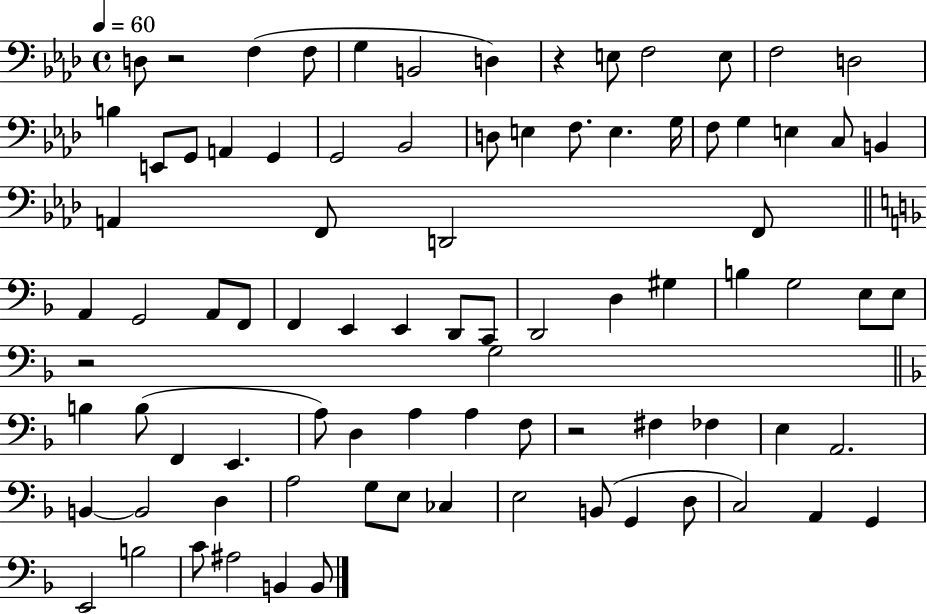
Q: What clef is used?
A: bass